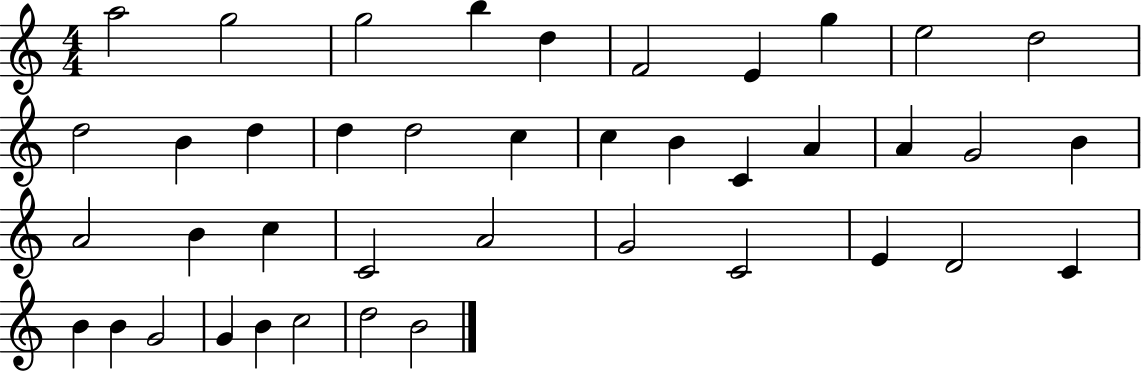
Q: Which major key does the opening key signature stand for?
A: C major